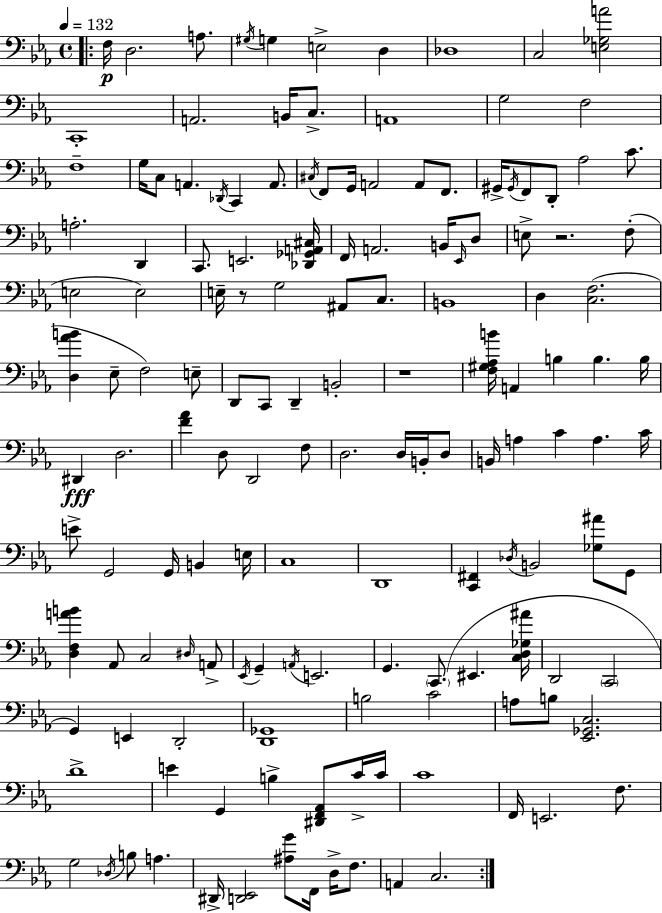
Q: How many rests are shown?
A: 3